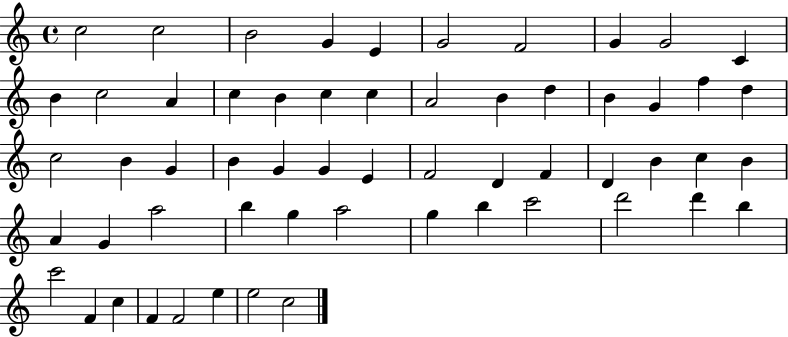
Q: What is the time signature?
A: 4/4